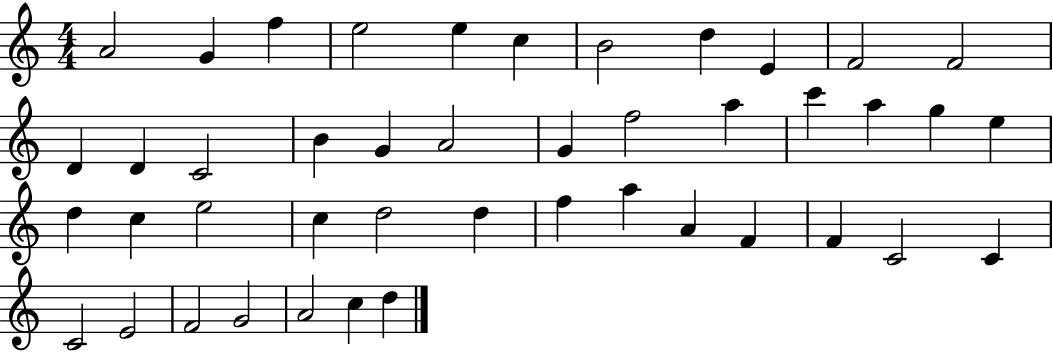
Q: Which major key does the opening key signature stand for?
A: C major